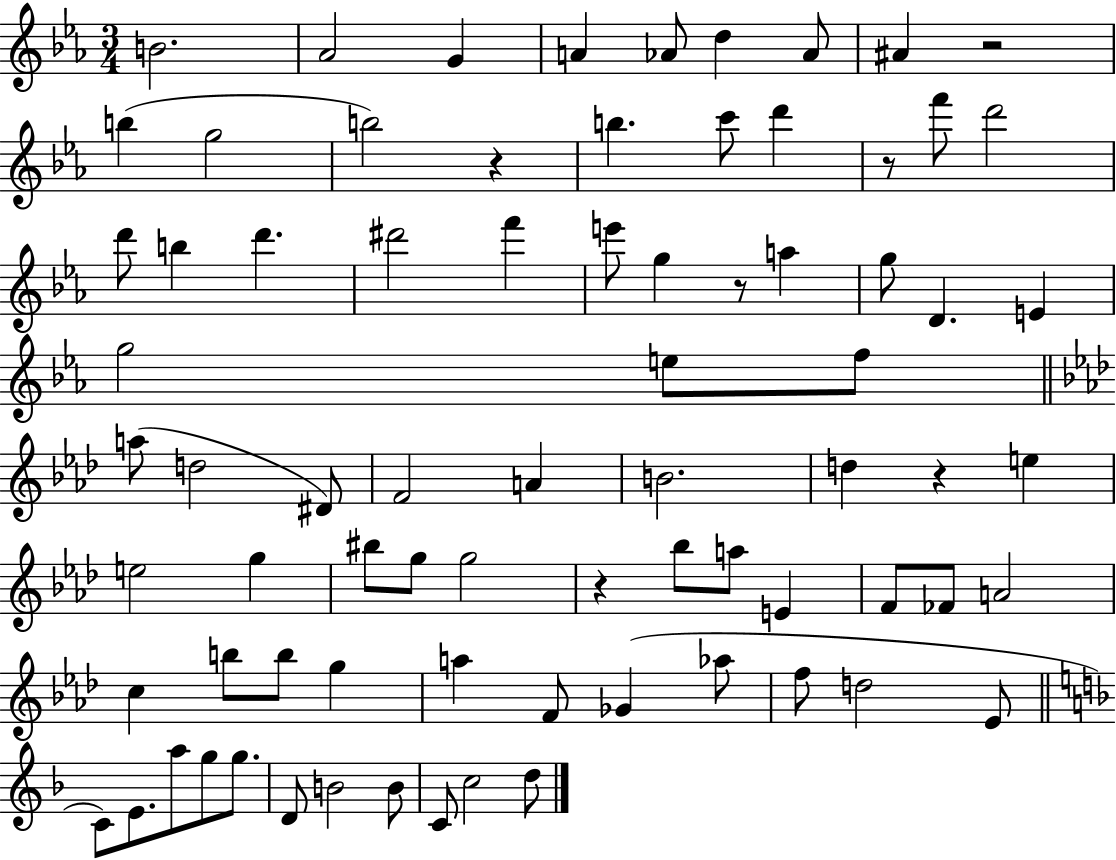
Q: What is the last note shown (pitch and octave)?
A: D5